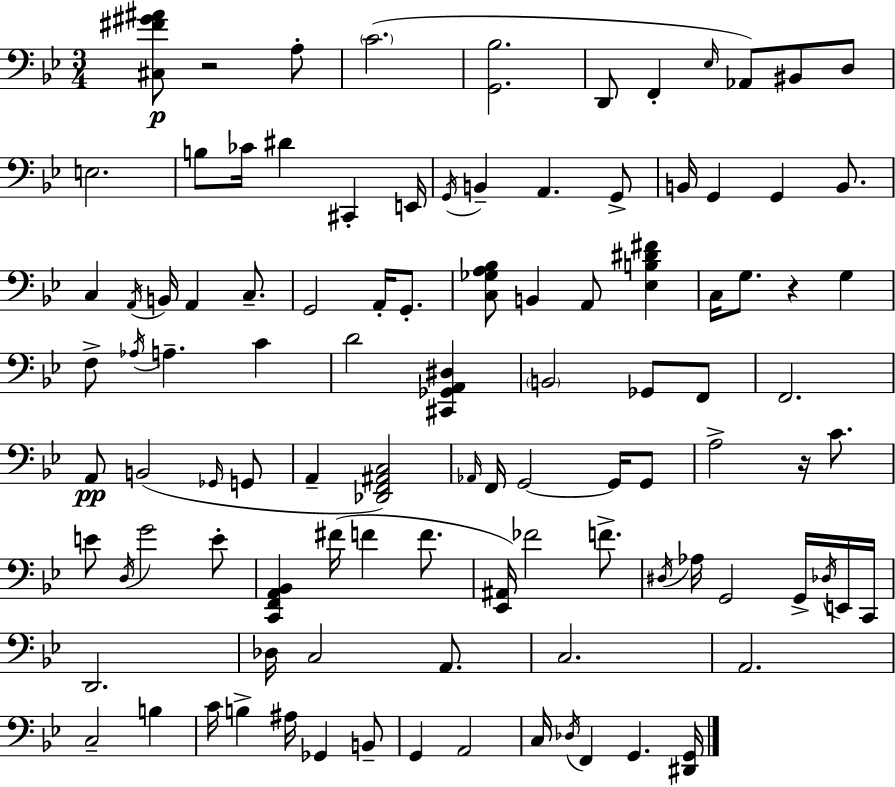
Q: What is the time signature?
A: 3/4